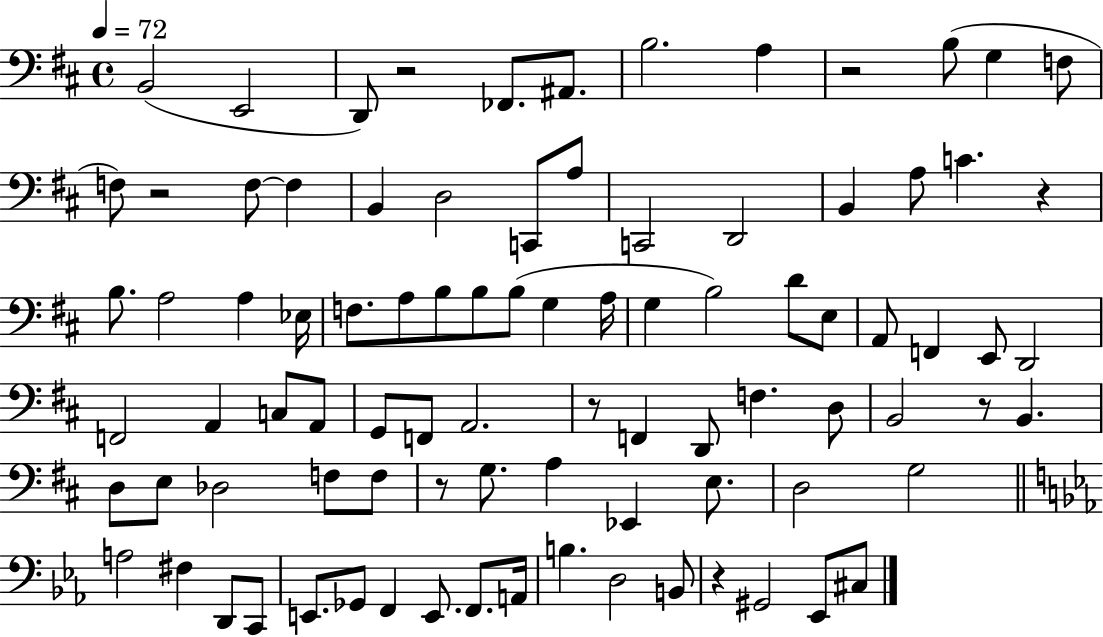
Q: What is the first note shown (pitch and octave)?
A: B2